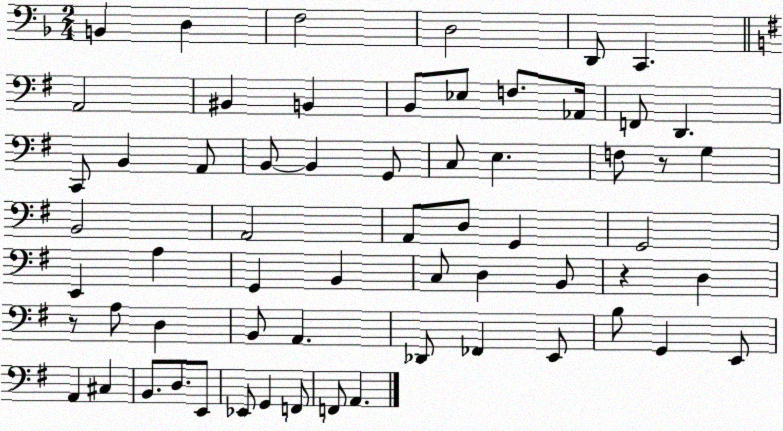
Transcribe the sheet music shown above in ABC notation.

X:1
T:
M:2/4
L:1/8
K:F clef=bass
=B,,2 D,2 | F,4 | D,4 | D,, C,,3 ||
K:G clef=bass
A,,4 | ^B,,2 =B,,2 | B,, _E, =F,3/2 _A,,/2 | =F,, D,,3 |
C,, B,,2 A,, | B,,- B,,2 G,, | C, E,3 | =F, z G,2 |
B,,4 | A,,4 | A,, D, G,,2 | G,,4 |
E,,2 A,2 | G,,2 B,,2 | C, D,2 B,, | z2 D,2 |
z A, D,2 | B,, A,,3 | _D,, _F,,2 E,, | B, G,,2 E,, |
A,,2 ^C,2 | B,,3/2 D,3/2 E,, | _E,, G,,2 =F,, | =F,, A,,3 |]